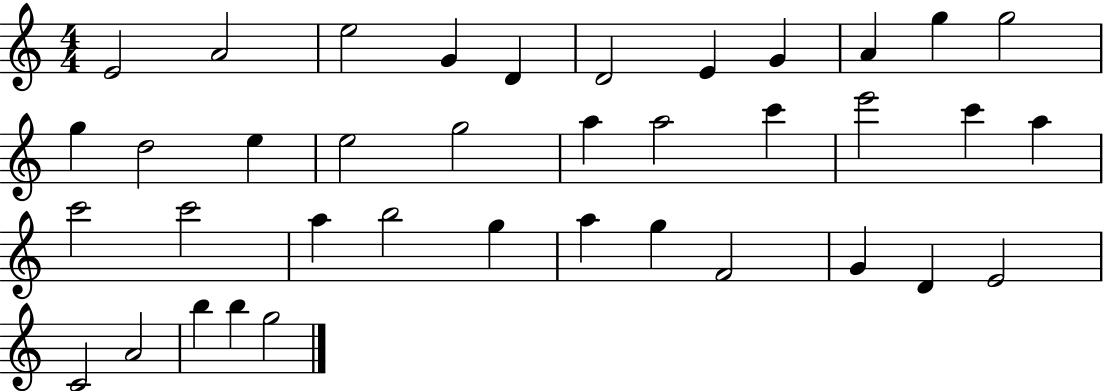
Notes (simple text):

E4/h A4/h E5/h G4/q D4/q D4/h E4/q G4/q A4/q G5/q G5/h G5/q D5/h E5/q E5/h G5/h A5/q A5/h C6/q E6/h C6/q A5/q C6/h C6/h A5/q B5/h G5/q A5/q G5/q F4/h G4/q D4/q E4/h C4/h A4/h B5/q B5/q G5/h